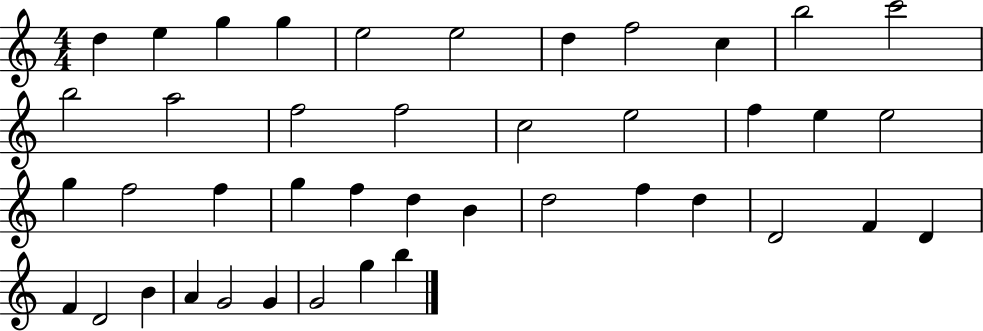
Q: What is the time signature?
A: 4/4